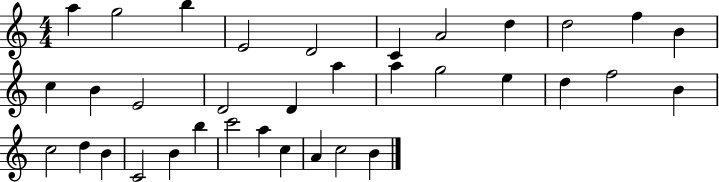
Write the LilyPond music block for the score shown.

{
  \clef treble
  \numericTimeSignature
  \time 4/4
  \key c \major
  a''4 g''2 b''4 | e'2 d'2 | c'4 a'2 d''4 | d''2 f''4 b'4 | \break c''4 b'4 e'2 | d'2 d'4 a''4 | a''4 g''2 e''4 | d''4 f''2 b'4 | \break c''2 d''4 b'4 | c'2 b'4 b''4 | c'''2 a''4 c''4 | a'4 c''2 b'4 | \break \bar "|."
}